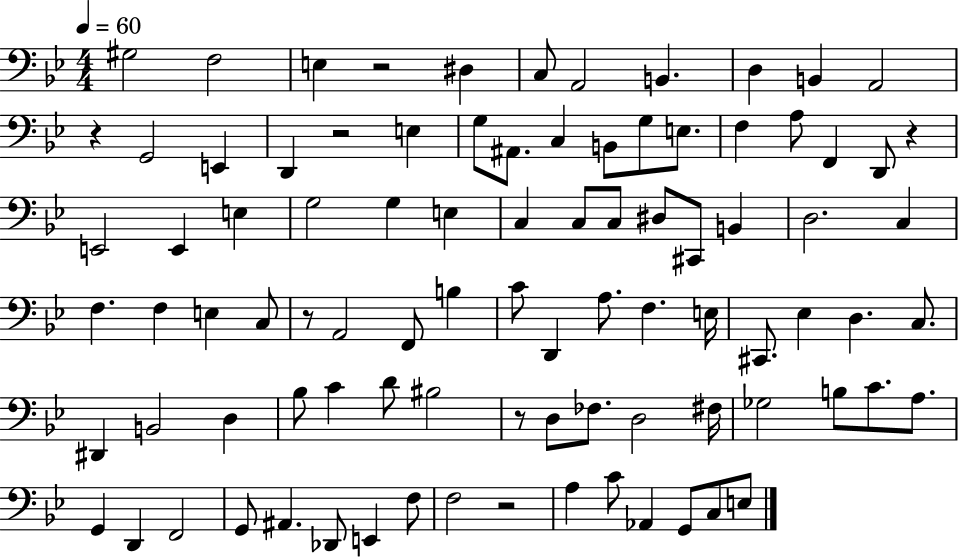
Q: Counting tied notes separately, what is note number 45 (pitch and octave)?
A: B3